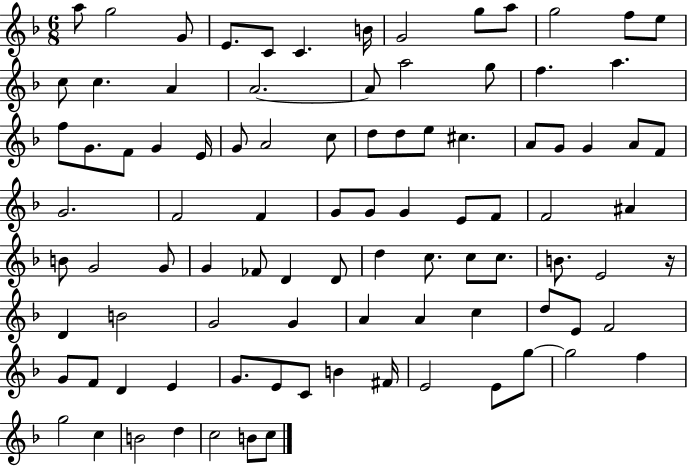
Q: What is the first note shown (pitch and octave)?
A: A5